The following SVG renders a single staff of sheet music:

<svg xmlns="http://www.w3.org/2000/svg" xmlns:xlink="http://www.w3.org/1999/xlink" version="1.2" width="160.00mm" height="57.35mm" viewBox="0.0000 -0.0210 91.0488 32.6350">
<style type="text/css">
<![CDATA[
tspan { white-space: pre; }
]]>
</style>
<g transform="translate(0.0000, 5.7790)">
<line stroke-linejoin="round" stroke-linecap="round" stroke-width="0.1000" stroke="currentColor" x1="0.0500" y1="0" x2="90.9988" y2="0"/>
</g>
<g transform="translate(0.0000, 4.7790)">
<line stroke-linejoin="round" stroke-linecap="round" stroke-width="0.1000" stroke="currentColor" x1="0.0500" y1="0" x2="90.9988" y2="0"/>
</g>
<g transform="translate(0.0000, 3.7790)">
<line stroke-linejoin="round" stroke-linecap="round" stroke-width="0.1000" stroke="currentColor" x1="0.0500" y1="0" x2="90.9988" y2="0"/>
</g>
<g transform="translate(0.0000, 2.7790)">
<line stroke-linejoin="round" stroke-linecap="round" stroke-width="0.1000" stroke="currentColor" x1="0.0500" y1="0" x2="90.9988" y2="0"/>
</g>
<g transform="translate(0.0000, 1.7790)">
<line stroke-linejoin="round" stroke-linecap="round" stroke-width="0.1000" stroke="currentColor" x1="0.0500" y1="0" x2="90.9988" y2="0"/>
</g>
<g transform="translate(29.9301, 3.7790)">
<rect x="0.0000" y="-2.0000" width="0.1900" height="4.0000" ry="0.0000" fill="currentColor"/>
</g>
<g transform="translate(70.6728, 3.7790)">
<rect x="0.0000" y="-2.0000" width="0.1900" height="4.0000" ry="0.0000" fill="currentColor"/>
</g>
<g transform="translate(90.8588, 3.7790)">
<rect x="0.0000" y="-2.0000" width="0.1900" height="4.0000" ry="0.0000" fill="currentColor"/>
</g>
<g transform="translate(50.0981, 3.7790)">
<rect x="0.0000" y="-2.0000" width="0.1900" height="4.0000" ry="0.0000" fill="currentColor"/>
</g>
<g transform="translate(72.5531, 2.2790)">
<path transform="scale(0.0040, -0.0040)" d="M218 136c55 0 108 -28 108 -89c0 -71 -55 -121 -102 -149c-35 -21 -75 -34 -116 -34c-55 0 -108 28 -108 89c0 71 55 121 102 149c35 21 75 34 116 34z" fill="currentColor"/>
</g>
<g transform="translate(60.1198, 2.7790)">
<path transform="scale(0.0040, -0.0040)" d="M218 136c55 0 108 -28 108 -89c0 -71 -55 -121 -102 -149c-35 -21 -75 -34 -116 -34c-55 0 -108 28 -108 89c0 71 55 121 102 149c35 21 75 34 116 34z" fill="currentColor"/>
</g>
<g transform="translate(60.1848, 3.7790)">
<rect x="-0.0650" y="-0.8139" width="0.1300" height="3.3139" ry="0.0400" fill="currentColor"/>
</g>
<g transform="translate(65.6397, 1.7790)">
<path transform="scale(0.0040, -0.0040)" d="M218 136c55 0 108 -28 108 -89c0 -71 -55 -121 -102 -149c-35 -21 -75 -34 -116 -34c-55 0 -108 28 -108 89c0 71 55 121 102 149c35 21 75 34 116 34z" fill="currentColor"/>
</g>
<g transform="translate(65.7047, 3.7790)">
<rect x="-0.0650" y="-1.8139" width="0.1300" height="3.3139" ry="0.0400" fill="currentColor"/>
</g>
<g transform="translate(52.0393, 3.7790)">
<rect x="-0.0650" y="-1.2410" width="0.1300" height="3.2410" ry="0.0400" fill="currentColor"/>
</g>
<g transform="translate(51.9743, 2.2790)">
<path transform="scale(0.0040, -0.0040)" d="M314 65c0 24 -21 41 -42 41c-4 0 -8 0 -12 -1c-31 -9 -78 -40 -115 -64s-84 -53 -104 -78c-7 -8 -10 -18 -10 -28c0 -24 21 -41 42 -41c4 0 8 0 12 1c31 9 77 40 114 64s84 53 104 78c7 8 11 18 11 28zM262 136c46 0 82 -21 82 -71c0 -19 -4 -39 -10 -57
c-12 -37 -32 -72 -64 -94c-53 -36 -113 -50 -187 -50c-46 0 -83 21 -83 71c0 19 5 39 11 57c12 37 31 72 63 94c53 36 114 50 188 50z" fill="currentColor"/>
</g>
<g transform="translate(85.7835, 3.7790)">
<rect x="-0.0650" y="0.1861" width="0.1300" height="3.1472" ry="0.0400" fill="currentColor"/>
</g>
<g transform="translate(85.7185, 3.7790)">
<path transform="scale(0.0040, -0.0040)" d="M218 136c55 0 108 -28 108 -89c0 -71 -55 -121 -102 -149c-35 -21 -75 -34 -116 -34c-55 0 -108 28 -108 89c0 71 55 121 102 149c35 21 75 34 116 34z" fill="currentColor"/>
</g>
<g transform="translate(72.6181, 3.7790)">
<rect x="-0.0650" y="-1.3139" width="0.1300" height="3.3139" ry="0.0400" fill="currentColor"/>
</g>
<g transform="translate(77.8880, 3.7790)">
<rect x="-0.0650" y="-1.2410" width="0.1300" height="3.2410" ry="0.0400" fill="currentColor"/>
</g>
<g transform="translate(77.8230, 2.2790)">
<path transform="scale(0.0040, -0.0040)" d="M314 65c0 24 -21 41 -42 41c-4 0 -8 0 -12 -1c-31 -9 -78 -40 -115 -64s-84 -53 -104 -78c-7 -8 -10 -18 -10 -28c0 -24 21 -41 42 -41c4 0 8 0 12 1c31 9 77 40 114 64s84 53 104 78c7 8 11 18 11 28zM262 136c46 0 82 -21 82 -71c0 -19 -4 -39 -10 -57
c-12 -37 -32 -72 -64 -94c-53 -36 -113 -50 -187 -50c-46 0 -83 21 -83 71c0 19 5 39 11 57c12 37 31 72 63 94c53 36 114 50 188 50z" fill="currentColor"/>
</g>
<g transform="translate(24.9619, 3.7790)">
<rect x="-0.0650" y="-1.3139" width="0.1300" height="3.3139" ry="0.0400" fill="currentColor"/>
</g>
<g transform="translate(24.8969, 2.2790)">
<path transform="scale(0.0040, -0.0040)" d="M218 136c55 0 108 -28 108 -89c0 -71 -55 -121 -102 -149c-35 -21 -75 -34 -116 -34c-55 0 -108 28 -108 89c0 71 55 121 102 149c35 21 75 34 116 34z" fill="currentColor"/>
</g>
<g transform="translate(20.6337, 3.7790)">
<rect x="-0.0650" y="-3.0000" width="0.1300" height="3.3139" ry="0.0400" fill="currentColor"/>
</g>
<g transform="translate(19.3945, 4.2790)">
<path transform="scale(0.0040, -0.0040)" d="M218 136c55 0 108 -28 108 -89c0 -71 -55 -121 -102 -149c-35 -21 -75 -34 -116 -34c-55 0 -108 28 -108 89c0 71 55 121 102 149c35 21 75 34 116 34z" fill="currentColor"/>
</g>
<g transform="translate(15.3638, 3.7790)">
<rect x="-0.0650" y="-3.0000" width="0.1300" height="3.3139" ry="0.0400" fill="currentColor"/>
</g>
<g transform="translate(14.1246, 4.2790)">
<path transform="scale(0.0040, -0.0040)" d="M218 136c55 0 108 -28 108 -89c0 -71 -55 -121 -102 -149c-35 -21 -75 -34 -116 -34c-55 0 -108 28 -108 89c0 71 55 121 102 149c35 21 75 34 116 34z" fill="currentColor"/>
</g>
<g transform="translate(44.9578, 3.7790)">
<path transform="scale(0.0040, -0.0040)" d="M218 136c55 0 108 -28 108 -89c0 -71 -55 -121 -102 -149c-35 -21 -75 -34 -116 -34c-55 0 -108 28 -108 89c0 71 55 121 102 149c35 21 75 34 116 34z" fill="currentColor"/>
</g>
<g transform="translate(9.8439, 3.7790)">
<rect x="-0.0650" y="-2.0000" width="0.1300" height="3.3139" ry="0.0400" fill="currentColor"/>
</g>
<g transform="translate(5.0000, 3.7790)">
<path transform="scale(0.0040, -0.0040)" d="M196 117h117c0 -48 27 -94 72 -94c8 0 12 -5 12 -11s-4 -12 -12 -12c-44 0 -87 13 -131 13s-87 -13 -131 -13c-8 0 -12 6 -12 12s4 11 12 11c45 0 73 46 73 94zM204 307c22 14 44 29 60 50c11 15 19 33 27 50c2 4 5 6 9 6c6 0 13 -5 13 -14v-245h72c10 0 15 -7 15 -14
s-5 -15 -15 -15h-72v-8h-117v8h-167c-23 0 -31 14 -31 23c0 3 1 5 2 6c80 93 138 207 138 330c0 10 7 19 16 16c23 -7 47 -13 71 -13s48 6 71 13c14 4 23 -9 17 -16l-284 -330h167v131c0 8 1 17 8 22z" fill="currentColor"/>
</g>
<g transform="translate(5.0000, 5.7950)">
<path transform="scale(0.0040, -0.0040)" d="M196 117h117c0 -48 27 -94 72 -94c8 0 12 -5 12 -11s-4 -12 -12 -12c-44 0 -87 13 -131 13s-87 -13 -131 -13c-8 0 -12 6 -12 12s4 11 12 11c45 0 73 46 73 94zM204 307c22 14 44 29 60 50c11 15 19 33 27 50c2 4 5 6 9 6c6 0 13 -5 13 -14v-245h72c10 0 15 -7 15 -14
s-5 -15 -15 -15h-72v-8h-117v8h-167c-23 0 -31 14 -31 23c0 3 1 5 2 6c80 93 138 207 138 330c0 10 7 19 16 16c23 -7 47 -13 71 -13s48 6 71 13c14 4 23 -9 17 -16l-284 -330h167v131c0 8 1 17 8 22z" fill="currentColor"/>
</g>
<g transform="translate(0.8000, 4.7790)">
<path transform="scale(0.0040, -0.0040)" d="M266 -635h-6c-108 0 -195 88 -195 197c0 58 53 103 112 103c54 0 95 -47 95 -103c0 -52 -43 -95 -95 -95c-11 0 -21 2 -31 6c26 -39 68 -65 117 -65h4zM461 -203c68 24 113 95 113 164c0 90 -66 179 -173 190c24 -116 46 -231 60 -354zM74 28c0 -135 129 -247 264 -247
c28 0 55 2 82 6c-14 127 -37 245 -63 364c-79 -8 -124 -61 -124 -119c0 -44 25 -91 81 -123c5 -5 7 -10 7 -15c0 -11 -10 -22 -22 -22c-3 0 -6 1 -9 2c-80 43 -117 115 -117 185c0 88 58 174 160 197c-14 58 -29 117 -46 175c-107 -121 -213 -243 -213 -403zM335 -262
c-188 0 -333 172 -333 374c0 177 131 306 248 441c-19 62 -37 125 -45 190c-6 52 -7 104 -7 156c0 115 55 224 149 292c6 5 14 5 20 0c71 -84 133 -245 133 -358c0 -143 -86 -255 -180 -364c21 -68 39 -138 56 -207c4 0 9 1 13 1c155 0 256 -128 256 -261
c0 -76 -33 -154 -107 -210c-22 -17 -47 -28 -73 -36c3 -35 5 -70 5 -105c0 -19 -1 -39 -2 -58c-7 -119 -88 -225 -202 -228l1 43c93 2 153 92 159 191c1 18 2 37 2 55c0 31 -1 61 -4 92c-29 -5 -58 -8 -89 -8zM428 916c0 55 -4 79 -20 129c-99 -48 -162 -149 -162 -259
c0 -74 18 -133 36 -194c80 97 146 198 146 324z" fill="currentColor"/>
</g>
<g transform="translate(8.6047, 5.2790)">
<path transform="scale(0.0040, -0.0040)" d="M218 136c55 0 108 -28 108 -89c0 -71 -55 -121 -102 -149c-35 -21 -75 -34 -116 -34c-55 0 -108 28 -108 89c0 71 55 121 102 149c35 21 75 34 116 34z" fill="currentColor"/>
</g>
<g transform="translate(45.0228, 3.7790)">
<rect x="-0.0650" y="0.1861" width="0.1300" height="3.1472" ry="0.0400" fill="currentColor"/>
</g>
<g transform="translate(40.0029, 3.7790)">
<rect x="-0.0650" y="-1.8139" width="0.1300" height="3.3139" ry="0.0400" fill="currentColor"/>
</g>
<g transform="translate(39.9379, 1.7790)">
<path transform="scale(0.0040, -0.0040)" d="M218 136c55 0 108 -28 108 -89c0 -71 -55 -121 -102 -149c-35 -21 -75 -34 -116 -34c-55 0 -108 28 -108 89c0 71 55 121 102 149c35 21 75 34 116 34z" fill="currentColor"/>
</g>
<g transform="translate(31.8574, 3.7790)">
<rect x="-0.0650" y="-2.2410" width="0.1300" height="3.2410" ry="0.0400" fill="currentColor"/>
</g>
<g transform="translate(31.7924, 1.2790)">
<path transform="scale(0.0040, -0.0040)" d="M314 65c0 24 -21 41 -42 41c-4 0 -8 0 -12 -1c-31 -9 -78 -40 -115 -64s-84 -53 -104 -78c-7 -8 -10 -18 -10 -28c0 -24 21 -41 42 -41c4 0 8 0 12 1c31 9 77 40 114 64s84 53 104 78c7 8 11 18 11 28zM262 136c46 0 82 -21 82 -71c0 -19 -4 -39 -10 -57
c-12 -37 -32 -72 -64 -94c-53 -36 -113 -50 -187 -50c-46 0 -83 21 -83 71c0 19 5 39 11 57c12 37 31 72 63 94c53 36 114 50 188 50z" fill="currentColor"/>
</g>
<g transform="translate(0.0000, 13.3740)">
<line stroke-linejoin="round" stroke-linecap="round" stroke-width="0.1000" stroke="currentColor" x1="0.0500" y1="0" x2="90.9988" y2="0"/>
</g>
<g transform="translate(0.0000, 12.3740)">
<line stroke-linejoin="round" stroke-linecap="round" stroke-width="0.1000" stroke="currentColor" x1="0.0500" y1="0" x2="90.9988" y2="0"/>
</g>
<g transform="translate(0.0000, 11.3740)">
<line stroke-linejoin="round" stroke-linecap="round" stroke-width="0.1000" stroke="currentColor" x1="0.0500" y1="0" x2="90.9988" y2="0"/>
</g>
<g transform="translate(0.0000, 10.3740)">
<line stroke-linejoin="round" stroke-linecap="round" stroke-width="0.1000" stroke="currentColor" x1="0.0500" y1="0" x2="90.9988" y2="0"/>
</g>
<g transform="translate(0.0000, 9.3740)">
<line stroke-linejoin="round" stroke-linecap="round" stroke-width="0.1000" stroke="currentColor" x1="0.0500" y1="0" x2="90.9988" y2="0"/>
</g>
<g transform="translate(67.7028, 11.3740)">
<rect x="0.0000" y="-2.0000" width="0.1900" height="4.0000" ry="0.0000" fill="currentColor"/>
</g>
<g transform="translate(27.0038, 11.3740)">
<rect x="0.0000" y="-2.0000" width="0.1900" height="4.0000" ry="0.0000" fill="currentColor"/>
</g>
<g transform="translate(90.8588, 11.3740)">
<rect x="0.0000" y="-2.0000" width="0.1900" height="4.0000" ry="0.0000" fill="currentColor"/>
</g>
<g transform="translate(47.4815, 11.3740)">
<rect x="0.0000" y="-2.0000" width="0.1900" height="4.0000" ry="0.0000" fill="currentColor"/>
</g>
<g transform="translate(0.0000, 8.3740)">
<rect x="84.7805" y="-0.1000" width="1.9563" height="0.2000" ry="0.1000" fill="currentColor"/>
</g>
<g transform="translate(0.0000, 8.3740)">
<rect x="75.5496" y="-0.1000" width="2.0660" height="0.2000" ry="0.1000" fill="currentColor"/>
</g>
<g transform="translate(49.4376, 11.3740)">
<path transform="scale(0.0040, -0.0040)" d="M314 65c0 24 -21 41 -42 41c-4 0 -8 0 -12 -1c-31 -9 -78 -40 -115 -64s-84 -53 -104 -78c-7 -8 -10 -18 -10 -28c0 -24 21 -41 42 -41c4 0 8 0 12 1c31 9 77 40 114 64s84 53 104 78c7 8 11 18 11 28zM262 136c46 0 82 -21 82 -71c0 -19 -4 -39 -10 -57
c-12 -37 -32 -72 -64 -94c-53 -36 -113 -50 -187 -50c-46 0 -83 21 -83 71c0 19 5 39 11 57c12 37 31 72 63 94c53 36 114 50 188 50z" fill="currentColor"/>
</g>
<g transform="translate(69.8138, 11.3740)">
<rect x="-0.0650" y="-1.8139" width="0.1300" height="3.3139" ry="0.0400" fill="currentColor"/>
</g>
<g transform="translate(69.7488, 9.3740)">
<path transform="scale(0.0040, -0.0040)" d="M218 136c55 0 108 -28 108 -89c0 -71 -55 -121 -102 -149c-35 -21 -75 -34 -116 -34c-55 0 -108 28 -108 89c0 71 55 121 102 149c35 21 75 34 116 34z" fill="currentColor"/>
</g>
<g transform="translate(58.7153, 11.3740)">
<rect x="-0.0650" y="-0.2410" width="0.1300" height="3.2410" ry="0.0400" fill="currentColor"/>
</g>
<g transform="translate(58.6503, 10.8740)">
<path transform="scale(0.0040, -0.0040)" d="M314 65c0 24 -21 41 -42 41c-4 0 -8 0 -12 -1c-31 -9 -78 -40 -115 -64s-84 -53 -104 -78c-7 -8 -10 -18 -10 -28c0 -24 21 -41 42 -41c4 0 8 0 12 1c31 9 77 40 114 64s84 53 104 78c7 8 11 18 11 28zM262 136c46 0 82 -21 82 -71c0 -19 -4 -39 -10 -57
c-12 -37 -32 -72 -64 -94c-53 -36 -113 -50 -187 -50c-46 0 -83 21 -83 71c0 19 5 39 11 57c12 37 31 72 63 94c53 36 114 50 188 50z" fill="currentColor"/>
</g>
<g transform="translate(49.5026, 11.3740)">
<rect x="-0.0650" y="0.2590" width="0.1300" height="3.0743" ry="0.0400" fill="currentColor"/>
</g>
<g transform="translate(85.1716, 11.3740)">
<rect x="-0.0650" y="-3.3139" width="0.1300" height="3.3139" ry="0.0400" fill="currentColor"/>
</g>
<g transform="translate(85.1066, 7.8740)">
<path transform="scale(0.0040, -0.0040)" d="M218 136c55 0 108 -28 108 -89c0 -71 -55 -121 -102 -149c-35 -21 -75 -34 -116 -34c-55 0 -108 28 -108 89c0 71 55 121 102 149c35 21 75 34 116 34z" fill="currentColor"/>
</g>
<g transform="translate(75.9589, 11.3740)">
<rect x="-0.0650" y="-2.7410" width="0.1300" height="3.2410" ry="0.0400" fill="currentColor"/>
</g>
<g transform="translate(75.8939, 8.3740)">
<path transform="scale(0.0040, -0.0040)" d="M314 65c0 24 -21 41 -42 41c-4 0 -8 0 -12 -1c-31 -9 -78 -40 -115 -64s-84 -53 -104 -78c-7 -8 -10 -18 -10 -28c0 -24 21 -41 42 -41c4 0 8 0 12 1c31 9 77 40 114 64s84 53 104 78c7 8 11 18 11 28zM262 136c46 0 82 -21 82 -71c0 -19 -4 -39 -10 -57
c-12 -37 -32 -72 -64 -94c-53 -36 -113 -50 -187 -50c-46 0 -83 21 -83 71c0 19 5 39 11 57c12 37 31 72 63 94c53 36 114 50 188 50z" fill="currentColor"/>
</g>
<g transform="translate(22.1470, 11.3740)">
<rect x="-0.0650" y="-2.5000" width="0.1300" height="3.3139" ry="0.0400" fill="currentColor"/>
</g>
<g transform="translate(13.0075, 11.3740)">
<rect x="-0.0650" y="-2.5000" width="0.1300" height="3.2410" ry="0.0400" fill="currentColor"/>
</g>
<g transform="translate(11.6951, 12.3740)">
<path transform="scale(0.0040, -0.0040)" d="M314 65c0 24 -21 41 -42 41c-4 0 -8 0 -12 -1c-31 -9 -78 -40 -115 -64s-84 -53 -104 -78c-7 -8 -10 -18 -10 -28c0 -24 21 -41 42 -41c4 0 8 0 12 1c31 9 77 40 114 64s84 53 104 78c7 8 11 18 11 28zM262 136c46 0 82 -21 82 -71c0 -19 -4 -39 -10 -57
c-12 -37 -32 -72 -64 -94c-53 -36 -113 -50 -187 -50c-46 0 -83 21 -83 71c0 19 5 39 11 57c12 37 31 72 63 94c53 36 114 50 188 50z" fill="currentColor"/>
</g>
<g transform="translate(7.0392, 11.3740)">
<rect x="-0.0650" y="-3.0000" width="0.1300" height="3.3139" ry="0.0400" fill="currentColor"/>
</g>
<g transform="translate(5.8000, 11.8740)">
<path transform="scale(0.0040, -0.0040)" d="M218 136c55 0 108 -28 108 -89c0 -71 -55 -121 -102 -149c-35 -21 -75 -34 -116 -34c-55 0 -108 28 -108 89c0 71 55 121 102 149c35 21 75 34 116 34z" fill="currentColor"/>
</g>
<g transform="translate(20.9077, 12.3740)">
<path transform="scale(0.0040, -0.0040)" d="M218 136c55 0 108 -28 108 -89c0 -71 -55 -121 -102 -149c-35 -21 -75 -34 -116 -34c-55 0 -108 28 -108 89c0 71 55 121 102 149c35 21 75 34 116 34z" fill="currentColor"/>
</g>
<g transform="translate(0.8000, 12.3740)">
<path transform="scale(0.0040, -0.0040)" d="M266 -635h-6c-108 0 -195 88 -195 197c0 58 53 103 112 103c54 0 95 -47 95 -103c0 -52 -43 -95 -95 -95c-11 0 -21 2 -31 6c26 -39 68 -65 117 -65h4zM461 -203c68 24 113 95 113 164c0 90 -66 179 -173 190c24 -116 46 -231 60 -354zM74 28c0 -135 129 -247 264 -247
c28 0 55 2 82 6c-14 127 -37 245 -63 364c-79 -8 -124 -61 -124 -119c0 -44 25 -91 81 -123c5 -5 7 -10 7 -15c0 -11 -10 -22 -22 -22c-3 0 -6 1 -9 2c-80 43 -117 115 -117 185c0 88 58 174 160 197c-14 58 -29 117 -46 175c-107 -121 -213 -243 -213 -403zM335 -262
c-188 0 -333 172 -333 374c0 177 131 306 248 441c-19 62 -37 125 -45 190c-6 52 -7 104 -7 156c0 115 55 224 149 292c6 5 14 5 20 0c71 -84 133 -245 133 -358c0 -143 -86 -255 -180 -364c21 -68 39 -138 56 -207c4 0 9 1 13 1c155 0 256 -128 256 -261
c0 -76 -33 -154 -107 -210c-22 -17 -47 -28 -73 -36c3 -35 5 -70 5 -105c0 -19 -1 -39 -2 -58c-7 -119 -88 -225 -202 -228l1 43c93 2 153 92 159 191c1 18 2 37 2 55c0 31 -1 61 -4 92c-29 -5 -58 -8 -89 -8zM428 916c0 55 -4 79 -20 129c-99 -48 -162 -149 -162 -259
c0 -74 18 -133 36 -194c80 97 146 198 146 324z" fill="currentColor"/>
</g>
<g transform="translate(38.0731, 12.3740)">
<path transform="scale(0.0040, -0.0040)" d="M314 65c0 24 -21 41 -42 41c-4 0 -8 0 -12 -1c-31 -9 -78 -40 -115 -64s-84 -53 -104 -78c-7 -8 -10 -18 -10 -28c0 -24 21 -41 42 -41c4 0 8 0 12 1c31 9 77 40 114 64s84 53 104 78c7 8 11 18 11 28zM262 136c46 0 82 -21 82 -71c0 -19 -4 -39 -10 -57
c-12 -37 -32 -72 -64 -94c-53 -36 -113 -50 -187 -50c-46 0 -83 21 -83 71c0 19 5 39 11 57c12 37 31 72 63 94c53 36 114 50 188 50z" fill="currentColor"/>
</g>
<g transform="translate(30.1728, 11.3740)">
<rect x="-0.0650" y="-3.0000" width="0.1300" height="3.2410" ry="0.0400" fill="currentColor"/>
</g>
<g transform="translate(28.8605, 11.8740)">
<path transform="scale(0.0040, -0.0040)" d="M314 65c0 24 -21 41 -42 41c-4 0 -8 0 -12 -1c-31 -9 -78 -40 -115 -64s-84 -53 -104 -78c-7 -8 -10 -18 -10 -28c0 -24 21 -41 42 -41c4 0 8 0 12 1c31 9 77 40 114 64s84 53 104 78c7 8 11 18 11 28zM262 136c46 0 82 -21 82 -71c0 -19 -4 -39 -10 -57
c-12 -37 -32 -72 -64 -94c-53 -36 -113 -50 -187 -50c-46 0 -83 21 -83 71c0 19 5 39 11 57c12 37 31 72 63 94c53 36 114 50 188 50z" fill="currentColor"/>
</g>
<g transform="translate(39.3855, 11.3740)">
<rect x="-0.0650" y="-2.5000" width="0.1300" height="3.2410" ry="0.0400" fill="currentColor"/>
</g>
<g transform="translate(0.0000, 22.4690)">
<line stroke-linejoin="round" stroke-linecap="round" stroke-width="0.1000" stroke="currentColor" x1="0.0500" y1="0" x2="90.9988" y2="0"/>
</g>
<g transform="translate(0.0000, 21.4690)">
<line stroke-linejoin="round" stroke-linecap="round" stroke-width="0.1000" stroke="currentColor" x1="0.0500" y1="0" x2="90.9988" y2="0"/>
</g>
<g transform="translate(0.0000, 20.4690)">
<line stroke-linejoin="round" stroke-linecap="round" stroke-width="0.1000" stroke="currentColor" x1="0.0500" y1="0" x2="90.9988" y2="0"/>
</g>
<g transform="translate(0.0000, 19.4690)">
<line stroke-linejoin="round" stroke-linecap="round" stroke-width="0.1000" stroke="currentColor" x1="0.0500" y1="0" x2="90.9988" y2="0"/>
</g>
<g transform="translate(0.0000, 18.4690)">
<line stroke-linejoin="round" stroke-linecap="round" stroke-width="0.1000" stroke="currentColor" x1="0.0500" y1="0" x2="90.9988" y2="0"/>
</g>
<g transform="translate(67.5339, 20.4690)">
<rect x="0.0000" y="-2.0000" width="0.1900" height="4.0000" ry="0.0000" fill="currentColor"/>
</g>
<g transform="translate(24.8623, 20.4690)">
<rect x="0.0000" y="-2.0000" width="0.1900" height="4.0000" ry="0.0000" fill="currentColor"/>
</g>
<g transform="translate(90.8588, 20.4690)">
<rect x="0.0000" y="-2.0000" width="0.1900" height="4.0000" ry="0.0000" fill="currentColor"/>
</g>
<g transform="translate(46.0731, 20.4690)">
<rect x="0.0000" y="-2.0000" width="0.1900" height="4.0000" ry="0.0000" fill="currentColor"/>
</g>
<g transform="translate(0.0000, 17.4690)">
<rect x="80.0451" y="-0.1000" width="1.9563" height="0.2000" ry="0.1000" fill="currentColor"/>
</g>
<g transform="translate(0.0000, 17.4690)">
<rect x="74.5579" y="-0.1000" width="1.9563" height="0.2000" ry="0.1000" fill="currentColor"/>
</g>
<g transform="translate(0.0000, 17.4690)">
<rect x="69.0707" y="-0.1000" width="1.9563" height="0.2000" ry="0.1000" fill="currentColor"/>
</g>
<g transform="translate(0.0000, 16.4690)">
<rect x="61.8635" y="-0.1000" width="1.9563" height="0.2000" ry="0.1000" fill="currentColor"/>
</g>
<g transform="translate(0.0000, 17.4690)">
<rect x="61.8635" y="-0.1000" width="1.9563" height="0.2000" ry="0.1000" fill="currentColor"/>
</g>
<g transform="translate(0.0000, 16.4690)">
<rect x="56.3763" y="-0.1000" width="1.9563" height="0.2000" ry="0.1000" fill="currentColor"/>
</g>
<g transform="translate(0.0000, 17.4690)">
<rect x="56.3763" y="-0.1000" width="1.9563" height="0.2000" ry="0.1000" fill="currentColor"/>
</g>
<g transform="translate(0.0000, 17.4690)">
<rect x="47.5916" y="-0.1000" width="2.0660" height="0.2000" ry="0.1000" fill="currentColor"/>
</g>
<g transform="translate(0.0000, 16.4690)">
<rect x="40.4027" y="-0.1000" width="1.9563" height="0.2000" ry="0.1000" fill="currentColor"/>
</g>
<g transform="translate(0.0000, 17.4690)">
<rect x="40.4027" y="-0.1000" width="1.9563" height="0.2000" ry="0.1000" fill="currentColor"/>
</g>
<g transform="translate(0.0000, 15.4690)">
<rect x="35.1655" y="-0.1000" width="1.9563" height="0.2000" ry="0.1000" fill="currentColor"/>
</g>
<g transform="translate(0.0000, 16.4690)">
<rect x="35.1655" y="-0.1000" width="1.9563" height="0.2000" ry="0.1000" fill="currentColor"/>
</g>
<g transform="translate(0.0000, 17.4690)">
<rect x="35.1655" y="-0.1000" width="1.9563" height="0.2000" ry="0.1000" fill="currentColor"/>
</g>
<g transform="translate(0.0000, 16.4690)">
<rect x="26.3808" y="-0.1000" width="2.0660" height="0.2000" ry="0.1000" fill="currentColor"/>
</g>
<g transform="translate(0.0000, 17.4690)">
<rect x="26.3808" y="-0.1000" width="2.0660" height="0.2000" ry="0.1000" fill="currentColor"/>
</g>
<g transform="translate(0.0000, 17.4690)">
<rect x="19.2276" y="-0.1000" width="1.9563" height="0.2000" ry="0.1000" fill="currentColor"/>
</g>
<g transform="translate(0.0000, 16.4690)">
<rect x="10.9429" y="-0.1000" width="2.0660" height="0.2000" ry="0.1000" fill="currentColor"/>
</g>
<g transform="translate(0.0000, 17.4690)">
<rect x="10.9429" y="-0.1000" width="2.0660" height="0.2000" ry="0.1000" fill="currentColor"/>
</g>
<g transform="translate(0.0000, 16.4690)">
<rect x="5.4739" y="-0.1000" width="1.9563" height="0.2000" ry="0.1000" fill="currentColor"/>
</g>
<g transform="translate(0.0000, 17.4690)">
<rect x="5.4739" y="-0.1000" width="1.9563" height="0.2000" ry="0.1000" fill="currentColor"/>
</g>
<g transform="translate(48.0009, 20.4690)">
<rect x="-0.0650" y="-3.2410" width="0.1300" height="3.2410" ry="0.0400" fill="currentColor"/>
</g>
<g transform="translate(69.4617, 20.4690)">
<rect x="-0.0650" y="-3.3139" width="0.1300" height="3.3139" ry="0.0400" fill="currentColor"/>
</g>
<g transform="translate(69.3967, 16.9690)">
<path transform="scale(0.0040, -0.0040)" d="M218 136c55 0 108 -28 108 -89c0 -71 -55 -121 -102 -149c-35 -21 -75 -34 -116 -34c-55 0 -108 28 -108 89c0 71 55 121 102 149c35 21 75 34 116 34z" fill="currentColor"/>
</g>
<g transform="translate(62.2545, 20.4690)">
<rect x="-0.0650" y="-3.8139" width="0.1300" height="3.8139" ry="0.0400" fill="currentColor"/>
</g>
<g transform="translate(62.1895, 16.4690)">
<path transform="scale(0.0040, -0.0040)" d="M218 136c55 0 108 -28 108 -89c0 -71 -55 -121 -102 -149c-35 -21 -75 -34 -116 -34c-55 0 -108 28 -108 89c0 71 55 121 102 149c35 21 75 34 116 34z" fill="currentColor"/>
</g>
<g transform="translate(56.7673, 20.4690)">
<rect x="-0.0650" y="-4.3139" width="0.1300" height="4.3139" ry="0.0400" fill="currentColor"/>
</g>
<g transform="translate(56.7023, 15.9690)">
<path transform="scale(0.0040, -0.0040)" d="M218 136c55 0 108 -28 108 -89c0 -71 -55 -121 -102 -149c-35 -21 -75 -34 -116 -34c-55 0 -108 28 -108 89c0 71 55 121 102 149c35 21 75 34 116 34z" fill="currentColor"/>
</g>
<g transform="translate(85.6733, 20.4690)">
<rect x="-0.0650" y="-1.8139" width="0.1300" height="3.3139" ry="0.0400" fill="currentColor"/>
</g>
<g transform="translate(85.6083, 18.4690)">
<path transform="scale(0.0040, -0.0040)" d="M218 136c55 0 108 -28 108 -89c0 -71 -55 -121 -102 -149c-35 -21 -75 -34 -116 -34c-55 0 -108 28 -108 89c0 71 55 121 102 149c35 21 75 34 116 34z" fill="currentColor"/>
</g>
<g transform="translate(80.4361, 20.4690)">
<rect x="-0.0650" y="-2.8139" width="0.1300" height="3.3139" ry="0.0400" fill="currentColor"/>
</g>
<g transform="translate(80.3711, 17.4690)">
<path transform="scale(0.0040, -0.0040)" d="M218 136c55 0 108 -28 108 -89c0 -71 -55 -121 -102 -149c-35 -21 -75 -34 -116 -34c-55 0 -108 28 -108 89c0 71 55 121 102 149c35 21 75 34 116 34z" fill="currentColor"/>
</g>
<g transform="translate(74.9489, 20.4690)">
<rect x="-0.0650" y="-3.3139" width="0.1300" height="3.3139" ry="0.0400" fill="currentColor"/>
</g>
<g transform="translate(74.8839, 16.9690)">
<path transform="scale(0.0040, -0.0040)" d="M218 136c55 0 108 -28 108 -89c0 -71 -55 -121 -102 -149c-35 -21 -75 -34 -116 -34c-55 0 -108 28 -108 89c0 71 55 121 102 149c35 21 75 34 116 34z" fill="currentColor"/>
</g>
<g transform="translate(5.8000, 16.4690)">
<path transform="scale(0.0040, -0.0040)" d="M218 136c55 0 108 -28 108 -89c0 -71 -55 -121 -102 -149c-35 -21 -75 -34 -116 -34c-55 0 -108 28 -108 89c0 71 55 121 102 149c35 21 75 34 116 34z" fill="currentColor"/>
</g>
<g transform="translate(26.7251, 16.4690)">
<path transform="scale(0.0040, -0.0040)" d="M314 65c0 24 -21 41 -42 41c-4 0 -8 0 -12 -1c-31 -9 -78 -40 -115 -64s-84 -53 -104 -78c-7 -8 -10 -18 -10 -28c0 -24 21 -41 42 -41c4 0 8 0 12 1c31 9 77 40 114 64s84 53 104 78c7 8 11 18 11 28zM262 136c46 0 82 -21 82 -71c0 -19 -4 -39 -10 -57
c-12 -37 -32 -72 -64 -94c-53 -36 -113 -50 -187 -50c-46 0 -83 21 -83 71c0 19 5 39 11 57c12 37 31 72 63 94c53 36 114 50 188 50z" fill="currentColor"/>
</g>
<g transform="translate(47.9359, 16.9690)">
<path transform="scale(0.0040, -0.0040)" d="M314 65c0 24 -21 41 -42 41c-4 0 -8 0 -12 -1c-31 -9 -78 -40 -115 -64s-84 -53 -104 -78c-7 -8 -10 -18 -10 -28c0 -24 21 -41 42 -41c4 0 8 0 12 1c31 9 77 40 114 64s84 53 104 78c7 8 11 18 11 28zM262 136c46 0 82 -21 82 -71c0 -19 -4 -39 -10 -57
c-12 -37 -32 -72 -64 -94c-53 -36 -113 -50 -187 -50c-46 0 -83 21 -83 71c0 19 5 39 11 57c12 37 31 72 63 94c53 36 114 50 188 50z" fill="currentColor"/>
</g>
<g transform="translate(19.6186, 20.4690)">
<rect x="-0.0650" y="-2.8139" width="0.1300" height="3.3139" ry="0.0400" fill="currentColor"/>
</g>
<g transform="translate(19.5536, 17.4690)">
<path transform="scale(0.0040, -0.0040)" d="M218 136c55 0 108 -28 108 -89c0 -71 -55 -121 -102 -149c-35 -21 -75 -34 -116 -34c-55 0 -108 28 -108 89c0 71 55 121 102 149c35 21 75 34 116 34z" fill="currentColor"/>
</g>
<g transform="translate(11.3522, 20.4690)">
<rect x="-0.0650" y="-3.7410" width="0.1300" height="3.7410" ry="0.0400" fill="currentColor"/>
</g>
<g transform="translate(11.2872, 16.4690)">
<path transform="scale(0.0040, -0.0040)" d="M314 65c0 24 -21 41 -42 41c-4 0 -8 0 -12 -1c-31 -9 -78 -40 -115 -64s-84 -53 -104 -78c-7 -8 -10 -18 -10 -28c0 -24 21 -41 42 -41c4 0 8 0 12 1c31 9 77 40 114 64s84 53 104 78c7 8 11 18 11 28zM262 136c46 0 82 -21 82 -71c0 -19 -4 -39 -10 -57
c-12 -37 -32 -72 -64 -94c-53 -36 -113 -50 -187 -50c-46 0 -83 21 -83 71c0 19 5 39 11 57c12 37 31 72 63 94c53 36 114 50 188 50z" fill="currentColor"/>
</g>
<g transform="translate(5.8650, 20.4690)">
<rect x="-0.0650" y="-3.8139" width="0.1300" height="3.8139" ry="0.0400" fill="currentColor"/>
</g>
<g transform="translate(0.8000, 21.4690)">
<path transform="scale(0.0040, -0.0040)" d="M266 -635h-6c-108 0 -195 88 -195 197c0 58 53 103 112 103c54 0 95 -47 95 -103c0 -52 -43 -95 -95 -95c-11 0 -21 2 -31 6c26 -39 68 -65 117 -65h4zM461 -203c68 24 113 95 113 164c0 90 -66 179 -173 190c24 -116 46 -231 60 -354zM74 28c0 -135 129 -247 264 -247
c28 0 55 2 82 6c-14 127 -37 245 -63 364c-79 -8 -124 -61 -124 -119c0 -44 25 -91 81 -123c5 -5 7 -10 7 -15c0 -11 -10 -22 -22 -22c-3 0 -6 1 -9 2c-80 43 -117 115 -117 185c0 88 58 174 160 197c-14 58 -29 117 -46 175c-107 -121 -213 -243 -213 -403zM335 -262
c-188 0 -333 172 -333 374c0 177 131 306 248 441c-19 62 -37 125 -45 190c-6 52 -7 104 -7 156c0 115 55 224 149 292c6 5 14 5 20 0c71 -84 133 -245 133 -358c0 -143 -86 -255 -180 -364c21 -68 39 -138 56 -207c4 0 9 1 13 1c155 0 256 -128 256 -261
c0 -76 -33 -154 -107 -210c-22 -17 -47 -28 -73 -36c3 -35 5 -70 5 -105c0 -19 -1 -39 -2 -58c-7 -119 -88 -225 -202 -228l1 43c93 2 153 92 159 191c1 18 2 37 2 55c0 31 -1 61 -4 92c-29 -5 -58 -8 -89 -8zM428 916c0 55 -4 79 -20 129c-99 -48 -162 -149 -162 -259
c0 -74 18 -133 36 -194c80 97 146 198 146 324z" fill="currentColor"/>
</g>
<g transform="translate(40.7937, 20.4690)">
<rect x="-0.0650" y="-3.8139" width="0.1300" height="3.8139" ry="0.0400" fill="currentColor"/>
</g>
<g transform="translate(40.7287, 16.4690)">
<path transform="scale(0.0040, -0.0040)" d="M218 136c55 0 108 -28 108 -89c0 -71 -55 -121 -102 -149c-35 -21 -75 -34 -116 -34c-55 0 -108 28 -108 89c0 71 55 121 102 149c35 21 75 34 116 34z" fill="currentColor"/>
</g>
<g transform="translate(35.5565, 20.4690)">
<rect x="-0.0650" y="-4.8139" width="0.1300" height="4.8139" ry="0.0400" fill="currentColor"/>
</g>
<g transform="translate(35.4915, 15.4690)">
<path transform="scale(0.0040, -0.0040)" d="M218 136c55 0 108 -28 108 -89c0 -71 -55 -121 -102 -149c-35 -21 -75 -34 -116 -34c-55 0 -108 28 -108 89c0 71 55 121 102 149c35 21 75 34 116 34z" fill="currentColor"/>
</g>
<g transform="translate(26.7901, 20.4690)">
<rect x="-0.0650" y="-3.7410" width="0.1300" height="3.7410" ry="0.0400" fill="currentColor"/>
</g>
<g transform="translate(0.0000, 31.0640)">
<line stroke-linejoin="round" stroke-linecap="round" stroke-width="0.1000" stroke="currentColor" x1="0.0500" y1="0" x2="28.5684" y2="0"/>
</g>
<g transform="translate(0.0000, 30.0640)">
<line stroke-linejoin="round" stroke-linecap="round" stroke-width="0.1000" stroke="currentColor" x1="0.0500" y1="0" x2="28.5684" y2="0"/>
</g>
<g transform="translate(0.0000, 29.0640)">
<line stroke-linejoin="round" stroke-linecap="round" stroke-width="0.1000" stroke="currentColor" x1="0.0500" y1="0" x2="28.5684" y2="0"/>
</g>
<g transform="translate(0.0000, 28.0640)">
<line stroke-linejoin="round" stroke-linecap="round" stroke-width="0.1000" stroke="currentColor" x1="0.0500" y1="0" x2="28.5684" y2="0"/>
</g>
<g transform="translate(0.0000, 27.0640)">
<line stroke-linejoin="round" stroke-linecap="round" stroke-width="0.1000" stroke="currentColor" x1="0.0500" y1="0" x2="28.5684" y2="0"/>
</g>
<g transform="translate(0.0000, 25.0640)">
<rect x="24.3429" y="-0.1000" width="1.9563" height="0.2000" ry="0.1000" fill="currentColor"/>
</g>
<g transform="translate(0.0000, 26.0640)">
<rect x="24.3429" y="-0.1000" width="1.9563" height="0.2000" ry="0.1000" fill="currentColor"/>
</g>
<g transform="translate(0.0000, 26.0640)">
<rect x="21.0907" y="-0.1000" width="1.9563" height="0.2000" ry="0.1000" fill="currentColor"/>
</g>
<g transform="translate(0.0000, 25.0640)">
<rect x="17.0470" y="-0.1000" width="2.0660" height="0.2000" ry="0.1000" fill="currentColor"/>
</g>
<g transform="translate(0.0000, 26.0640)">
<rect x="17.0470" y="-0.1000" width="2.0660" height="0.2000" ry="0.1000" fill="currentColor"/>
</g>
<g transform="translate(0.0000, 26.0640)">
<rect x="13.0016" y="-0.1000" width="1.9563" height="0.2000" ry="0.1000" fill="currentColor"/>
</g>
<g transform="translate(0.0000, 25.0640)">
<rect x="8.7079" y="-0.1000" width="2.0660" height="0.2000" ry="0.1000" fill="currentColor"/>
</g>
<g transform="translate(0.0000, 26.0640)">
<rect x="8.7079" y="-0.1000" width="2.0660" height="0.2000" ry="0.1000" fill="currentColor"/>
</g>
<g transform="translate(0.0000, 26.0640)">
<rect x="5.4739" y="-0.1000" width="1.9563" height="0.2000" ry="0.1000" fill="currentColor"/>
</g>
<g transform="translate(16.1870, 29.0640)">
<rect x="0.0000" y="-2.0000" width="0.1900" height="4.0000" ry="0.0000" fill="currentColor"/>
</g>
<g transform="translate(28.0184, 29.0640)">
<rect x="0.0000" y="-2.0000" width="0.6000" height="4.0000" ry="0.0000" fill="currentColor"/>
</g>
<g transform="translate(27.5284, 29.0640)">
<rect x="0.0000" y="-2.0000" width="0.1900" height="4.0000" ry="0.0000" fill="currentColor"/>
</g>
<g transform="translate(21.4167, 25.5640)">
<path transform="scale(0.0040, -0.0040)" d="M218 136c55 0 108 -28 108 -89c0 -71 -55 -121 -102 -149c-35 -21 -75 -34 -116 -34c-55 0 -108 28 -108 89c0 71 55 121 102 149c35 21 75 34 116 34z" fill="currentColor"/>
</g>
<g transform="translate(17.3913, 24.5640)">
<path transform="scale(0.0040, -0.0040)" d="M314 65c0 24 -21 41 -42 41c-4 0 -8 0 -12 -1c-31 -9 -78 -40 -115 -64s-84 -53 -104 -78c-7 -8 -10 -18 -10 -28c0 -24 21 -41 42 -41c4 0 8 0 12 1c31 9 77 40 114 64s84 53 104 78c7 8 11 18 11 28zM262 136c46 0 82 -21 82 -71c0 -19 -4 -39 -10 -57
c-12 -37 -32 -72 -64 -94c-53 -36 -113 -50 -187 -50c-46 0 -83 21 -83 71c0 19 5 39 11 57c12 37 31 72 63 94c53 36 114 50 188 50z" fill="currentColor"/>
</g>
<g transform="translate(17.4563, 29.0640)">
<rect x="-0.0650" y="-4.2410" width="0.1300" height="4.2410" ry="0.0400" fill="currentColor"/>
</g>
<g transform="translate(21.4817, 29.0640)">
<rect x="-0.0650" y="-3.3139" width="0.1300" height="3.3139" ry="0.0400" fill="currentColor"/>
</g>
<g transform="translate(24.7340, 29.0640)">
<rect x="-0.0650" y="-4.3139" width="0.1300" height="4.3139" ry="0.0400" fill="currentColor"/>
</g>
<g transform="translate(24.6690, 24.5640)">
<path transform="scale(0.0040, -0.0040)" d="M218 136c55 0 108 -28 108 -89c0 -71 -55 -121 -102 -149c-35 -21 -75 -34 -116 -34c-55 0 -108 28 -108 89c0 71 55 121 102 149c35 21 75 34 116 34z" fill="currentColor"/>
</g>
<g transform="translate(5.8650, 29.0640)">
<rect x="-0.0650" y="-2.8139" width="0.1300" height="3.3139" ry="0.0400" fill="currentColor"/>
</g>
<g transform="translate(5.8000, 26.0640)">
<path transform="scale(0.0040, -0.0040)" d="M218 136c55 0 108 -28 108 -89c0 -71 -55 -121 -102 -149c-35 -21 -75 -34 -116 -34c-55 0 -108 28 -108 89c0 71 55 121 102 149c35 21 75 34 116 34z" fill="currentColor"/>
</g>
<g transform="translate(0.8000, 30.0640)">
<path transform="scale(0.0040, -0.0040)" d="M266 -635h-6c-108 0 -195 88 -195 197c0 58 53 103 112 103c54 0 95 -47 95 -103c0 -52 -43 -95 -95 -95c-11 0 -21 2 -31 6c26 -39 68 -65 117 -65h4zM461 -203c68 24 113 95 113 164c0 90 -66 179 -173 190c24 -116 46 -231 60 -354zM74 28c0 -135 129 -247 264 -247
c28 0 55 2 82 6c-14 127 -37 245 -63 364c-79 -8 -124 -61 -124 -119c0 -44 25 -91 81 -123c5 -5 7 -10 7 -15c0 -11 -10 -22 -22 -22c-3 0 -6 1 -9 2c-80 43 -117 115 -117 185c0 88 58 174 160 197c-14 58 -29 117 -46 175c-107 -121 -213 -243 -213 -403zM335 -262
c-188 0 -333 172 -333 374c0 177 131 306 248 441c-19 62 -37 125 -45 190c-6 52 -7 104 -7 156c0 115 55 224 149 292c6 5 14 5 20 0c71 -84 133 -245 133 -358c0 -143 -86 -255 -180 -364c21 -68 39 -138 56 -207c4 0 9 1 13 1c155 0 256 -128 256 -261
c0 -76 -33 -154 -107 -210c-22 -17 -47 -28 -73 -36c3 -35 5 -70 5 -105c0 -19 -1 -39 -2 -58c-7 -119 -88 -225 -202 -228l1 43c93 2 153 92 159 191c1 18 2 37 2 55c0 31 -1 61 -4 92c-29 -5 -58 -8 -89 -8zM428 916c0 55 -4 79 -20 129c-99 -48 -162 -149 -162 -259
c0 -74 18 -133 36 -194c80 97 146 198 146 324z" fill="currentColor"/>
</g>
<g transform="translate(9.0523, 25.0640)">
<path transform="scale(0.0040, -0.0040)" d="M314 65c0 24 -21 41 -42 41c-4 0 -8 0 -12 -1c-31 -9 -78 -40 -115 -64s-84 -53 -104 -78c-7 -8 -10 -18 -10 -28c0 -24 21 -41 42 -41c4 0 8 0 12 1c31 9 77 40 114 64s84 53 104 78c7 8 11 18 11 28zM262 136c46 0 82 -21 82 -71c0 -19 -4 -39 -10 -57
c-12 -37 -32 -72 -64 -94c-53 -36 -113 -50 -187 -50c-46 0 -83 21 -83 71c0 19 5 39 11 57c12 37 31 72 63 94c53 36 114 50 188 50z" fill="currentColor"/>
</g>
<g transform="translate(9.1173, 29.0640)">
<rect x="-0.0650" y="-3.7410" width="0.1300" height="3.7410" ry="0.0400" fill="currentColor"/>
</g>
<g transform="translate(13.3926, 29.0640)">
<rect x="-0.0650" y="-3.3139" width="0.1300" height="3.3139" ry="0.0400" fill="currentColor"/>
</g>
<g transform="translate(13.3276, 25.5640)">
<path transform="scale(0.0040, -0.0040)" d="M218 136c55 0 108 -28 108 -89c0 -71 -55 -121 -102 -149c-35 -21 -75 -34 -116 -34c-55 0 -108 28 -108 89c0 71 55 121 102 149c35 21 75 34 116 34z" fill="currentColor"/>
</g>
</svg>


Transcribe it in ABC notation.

X:1
T:
M:4/4
L:1/8
K:C
F2 A2 A2 e2 | g4 f2 B2 | e4 d2 f2 | e2 e4 B2 |
A2 G4 G2 | A4 G4 | B4 c4 | f2 a4 b2 |
c'2 c'4 a2 | c'4 e'2 c'2 | b4 d'2 c'2 | b2 b2 a2 f2 |
a2 c'4 b2 | d'4 b2 d'2 |]